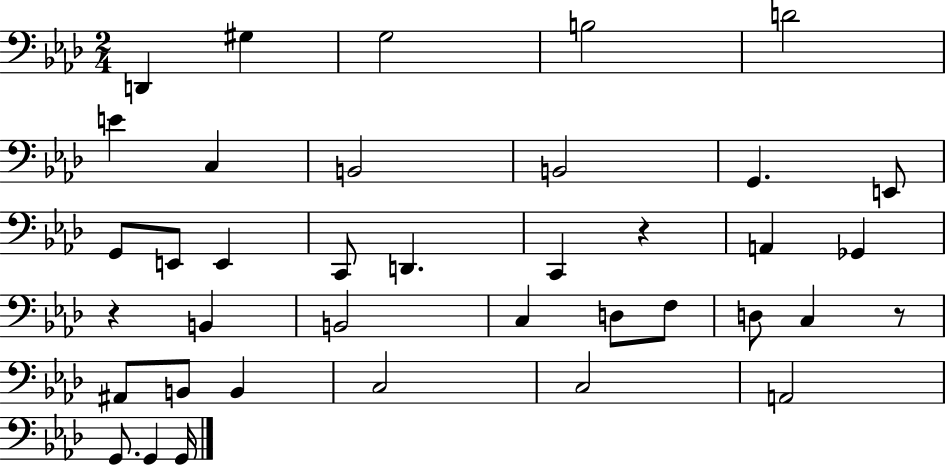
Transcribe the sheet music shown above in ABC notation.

X:1
T:
M:2/4
L:1/8
K:Ab clef=bass
=D,,2 ^G,2 | G,4 | =B,4 | =D4 |
=E2 C,2 | =B,,4 | =B,,4 | G,,3 =E,, |
G,, =E,, =E,,2 | C,, =D,,3 | C,,2 z2 | =A,,2 _G,,2 |
z2 =B,,2 | =B,,4 | C,2 =D, F, | =D, C,2 z |
^A,, =B,, =B,,2 | C,4 | C,4 | =A,,4 |
G,,3/2 G,,2 G,,/2 |]